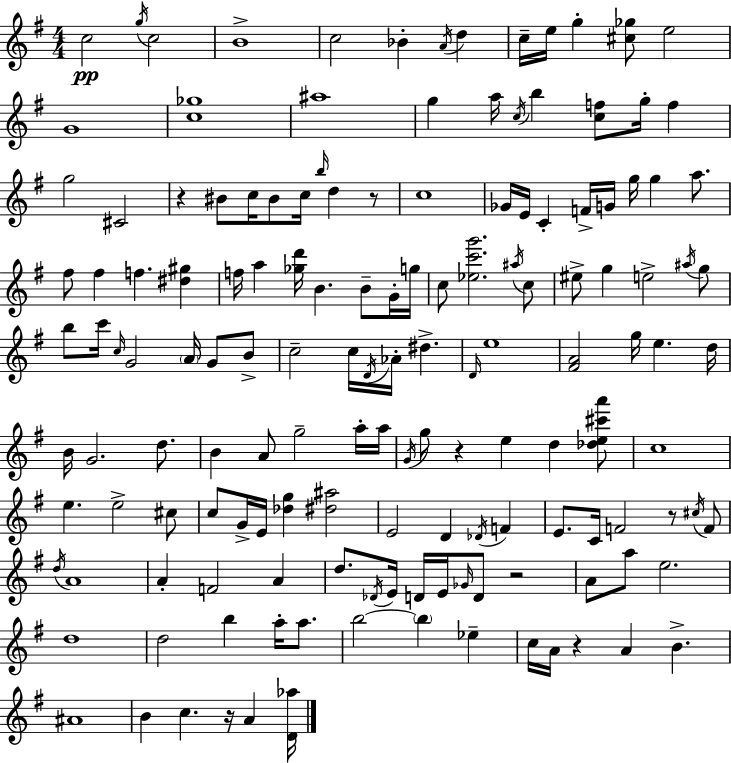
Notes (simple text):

C5/h {G5/s} C5/h B4/w C5/h Bb4/q {A4/s} D5/q C5/s E5/s G5/q [C#5,Gb5]/e E5/h G4/w [C5,Gb5]/w A#5/w G5/q A5/s {C5/s} B5/q [C5,F5]/e G5/s F5/q G5/h C#4/h R/q B#4/e C5/s B#4/e C5/s {B5/s} D5/q R/e C5/w Gb4/s E4/s C4/q F4/s G4/s G5/s G5/q A5/e. F#5/e F#5/q F5/q. [D#5,G#5]/q F5/s A5/q [Gb5,D6]/s B4/q. B4/e G4/s G5/s C5/e [Eb5,C6,G6]/h. {A#5/s} C5/e E#5/e G5/q E5/h {A#5/s} G5/e B5/e C6/s {C5/s} G4/h A4/s G4/e B4/e C5/h C5/s {D4/s} Ab4/s D#5/q. {D4/s} E5/w [F#4,A4]/h G5/s E5/q. D5/s B4/s G4/h. D5/e. B4/q A4/e G5/h A5/s A5/s {G4/s} G5/e R/q E5/q D5/q [Db5,E5,C#6,A6]/e C5/w E5/q. E5/h C#5/e C5/e G4/s E4/s [Db5,G5]/q [D#5,A#5]/h E4/h D4/q {Db4/s} F4/q E4/e. C4/s F4/h R/e {C#5/s} F4/e {D5/s} A4/w A4/q F4/h A4/q D5/e. {Db4/s} E4/s D4/s E4/s {Gb4/s} D4/e R/h A4/e A5/e E5/h. D5/w D5/h B5/q A5/s A5/e. B5/h B5/q Eb5/q C5/s A4/s R/q A4/q B4/q. A#4/w B4/q C5/q. R/s A4/q [D4,Ab5]/s